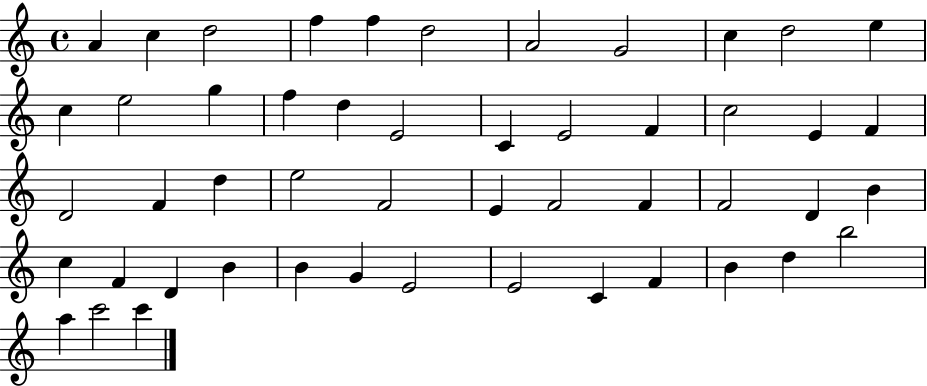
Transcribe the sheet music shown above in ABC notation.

X:1
T:
M:C
L:1/8
K:C
A2 c2 d4 | f2 f2 d4 | A4 G4 | c2 d4 e2 |
c2 e4 g2 | f2 d2 E4 | C2 E4 F2 | c4 E2 F2 |
D4 F2 d2 | e4 F4 | E2 F4 F2 | F4 D2 B2 |
c2 F2 D2 B2 | B2 G2 E4 | E4 C2 F2 | B2 d2 b4 |
a2 c'4 c'2 |]